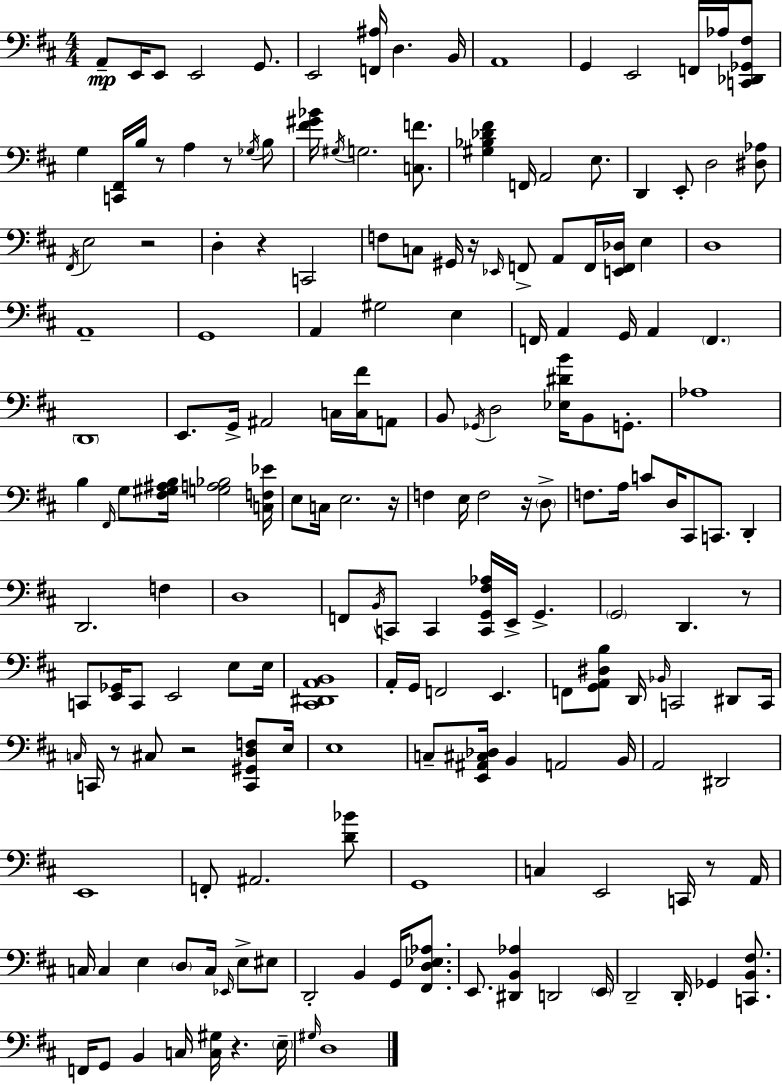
A2/e E2/s E2/e E2/h G2/e. E2/h [F2,A#3]/s D3/q. B2/s A2/w G2/q E2/h F2/s Ab3/s [C2,Db2,Gb2,F#3]/e G3/q [C2,F#2]/s B3/s R/e A3/q R/e {Gb3/s} B3/e [F#4,G#4,Bb4]/s {G#3/s} G3/h. [C3,F4]/e. [G#3,Bb3,Db4,F#4]/q F2/s A2/h E3/e. D2/q E2/e D3/h [D#3,Ab3]/e {F#2/s} E3/h R/h D3/q R/q C2/h F3/e C3/e G#2/s R/s {Eb2/s} F2/e A2/e F2/s [E2,F2,Db3]/s E3/q D3/w A2/w G2/w A2/q G#3/h E3/q F2/s A2/q G2/s A2/q F2/q. D2/w E2/e. G2/s A#2/h C3/s [C3,F#4]/s A2/e B2/e {Gb2/s} D3/h [Eb3,D#4,B4]/s B2/e G2/e. Ab3/w B3/q {F#2/s} G3/e [F#3,G#3,A#3,B3]/s [G3,A3,Bb3]/h [C3,F3,Eb4]/s E3/e C3/s E3/h. R/s F3/q E3/s F3/h R/s D3/e F3/e. A3/s C4/e D3/s C#2/e C2/e. D2/q D2/h. F3/q D3/w F2/e {B2/s} C2/e C2/q [C2,G2,F#3,Ab3]/s E2/s G2/q. G2/h D2/q. R/e C2/e [E2,Gb2]/s C2/e E2/h E3/e E3/s [C#2,D#2,A2,B2]/w A2/s G2/s F2/h E2/q. F2/e [G2,A2,D#3,B3]/e D2/s {Bb2/s} C2/h D#2/e C2/s {C3/s} C2/s R/e C#3/e R/h [C2,G#2,D3,F3]/e E3/s E3/w C3/e [E2,A#2,C#3,Db3]/s B2/q A2/h B2/s A2/h D#2/h E2/w F2/e A#2/h. [D4,Bb4]/e G2/w C3/q E2/h C2/s R/e A2/s C3/s C3/q E3/q D3/e C3/s {Eb2/s} E3/e E#3/e D2/h B2/q G2/s [F#2,D3,Eb3,Ab3]/e. E2/e. [D#2,B2,Ab3]/q D2/h E2/s D2/h D2/s Gb2/q [C2,B2,F#3]/e. F2/s G2/e B2/q C3/s [C3,G#3]/s R/q. E3/s {G#3/s} D3/w